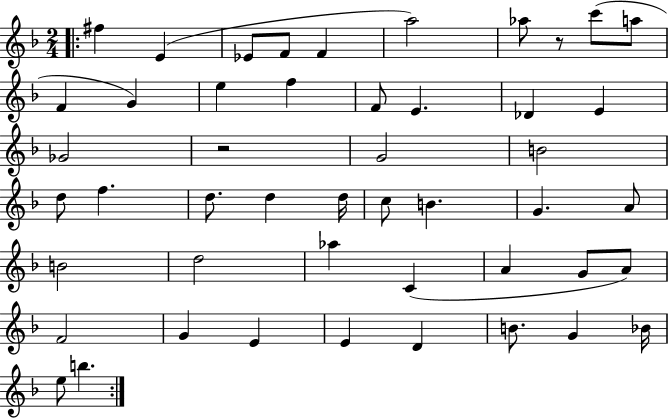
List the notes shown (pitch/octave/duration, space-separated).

F#5/q E4/q Eb4/e F4/e F4/q A5/h Ab5/e R/e C6/e A5/e F4/q G4/q E5/q F5/q F4/e E4/q. Db4/q E4/q Gb4/h R/h G4/h B4/h D5/e F5/q. D5/e. D5/q D5/s C5/e B4/q. G4/q. A4/e B4/h D5/h Ab5/q C4/q A4/q G4/e A4/e F4/h G4/q E4/q E4/q D4/q B4/e. G4/q Bb4/s E5/e B5/q.